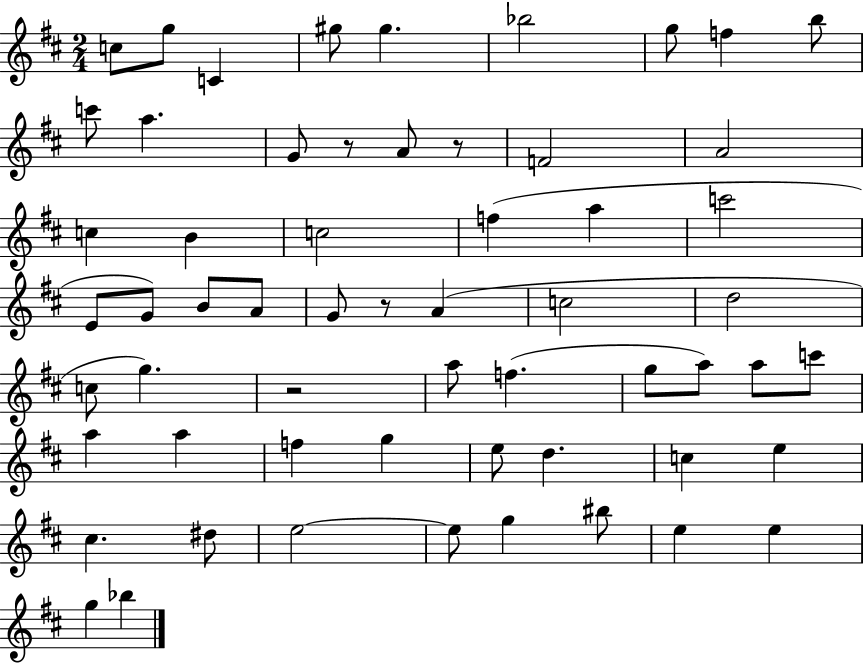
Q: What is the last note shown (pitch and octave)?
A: Bb5